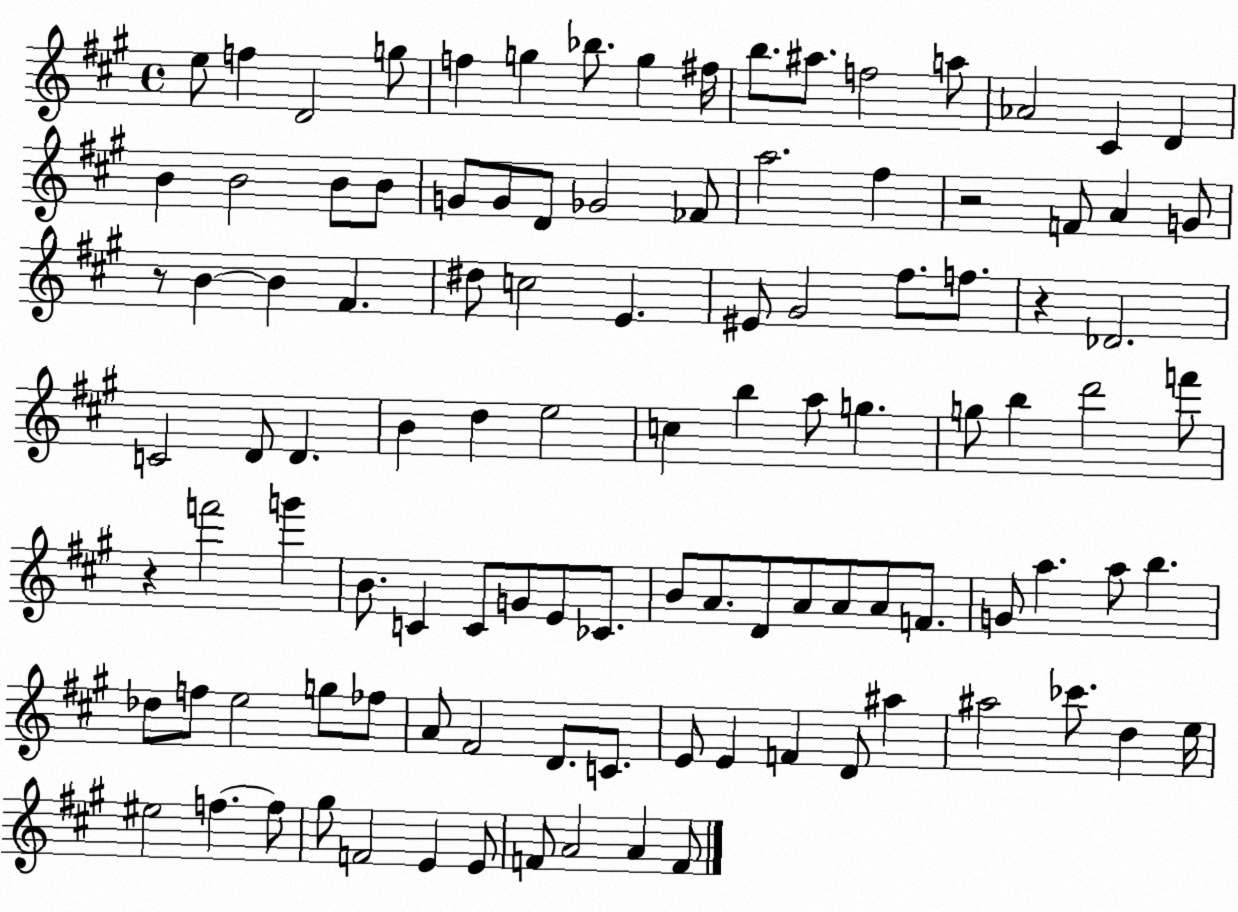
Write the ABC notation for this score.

X:1
T:
M:C
L:1/8
K:A
e =f2 D4 =g | =f2 =g2 _b3/2 =g2 ^f/2 | b3/2 ^a3/2 =f4 =a | _A4 C2 D2 |
B2 B4 B B | =G =G D _G4 _F | a6 f2 | z4 =F A2 =G |
z B2- B2 F3 | ^d =c4 E3 | ^E G4 f3/2 =f3/2 | z2 _D6 |
=C4 D D3 | B2 d2 e4 | =c2 b2 a =g3 | =g b2 d'4 =f' |
z2 =f'4 =g'2 | B3/2 =C2 =C =G E _C3/2 | B A3/2 D A A A =F3/2 | =G a3 a b3 |
_d =f e4 =g _f | A F4 D3/2 =C3/2 | E E2 =F2 D ^a2 | ^a4 _c'3/2 d2 e/2 |
^e4 =f3- =f | g =F4 E2 E | =F A4 A2 =F |]